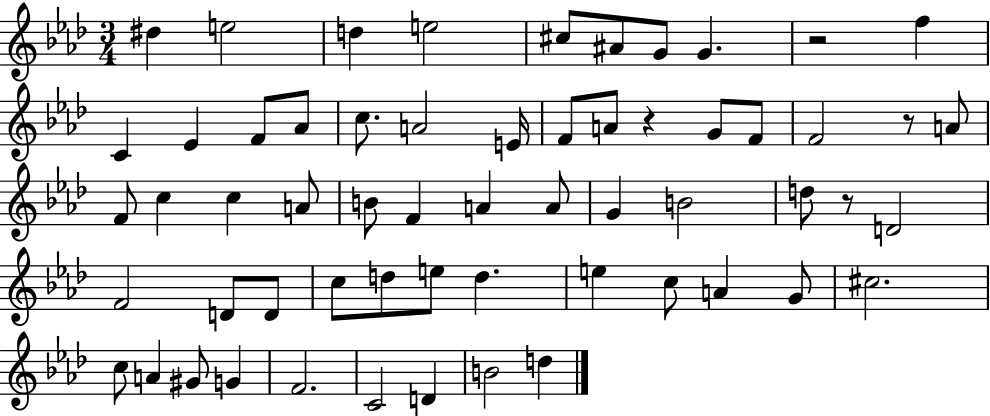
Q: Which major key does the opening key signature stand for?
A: Ab major